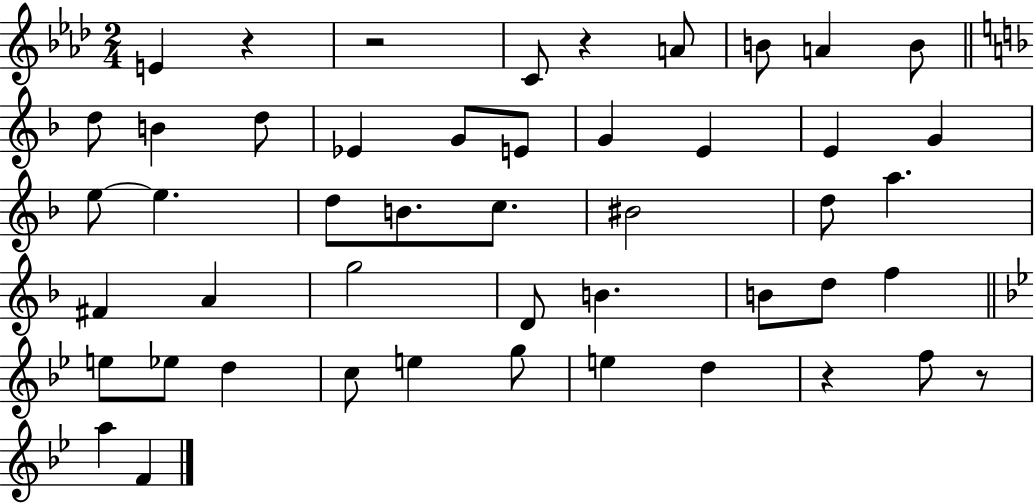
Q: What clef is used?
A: treble